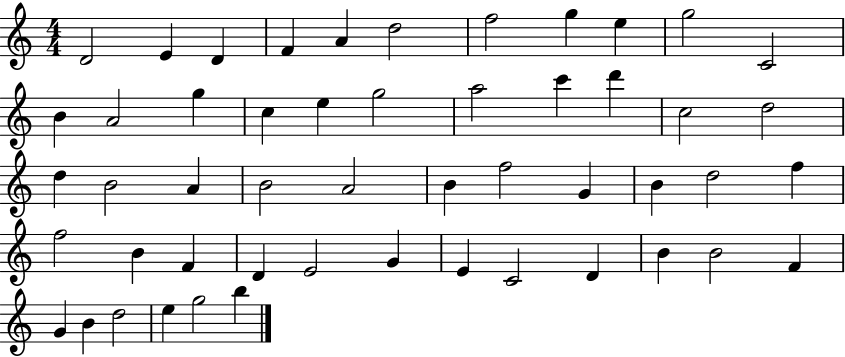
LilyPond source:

{
  \clef treble
  \numericTimeSignature
  \time 4/4
  \key c \major
  d'2 e'4 d'4 | f'4 a'4 d''2 | f''2 g''4 e''4 | g''2 c'2 | \break b'4 a'2 g''4 | c''4 e''4 g''2 | a''2 c'''4 d'''4 | c''2 d''2 | \break d''4 b'2 a'4 | b'2 a'2 | b'4 f''2 g'4 | b'4 d''2 f''4 | \break f''2 b'4 f'4 | d'4 e'2 g'4 | e'4 c'2 d'4 | b'4 b'2 f'4 | \break g'4 b'4 d''2 | e''4 g''2 b''4 | \bar "|."
}